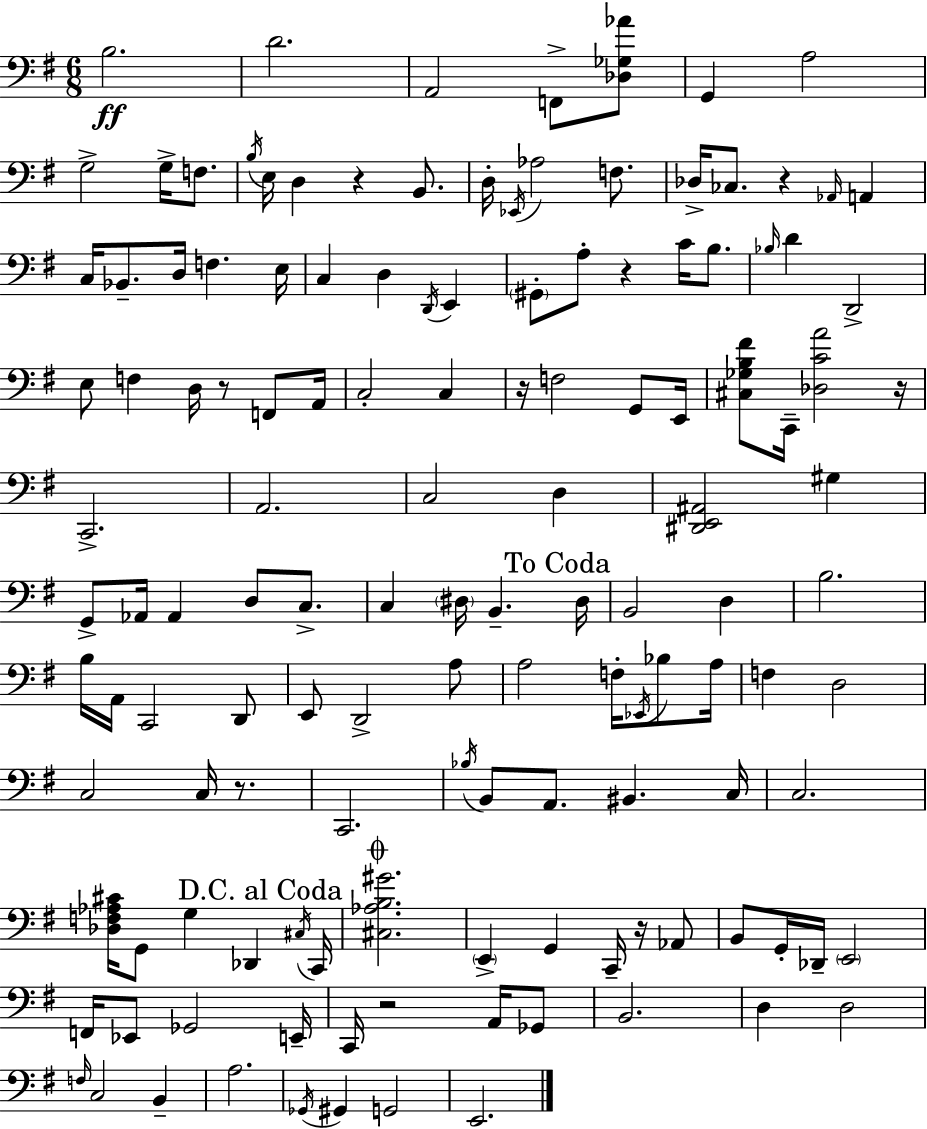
{
  \clef bass
  \numericTimeSignature
  \time 6/8
  \key g \major
  b2.\ff | d'2. | a,2 f,8-> <des ges aes'>8 | g,4 a2 | \break g2-> g16-> f8. | \acciaccatura { b16 } e16 d4 r4 b,8. | d16-. \acciaccatura { ees,16 } aes2 f8. | des16-> ces8. r4 \grace { aes,16 } a,4 | \break c16 bes,8.-- d16 f4. e16 | c4 d4 \acciaccatura { d,16 } e,4 | \parenthesize gis,8-. a8-. r4 c'16 b8. | \grace { bes16 } d'4 d,2-> | \break e8 f4 d16 r8 f,8 a,16 | c2-. c4 | r16 f2 g,8 e,16 | <cis ges b fis'>8 c,16-- <des c' a'>2 r16 | \break c,2.-> | a,2. | c2 d4 | <dis, e, ais,>2 gis4 | \break g,8-> aes,16 aes,4 d8 c8.-> | c4 \parenthesize dis16 b,4.-- dis16 | \once \override Score.RehearsalMark.break-visibility = #begin-of-line-invisible \once \override Score.RehearsalMark.self-alignment-X = #RIGHT \mark "To Coda" b,2 d4 | b2. | \break b16 a,16 c,2 d,8 | e,8 d,2-> a8 | a2 f16-. \acciaccatura { ees,16 } bes8 a16 | f4 d2 | \break c2 c16 r8. | c,2. | \acciaccatura { bes16 } b,8 a,8. bis,4. c16 | c2. | \break <des f aes cis'>16 g,8 g4 des,4 \acciaccatura { cis16 } c,16 | \once \override Score.RehearsalMark.break-visibility = #begin-of-line-invisible \once \override Score.RehearsalMark.self-alignment-X = #RIGHT \mark "D.C. al Coda" <>^\markup { \musicglyph "scripts.coda" } <cis aes b gis'>2. | \parenthesize e,4-> g,4 c,16-- r16 aes,8 | b,8 g,16-. des,16-- \parenthesize e,2 | \break f,16 ees,8 ges,2 e,16-- | c,16 r2 a,16 ges,8 | b,2. | d4 d2 | \break \grace { f16 } c2 b,4-- | a2. | \acciaccatura { ges,16 } gis,4 g,2 | e,2. | \break \bar "|."
}